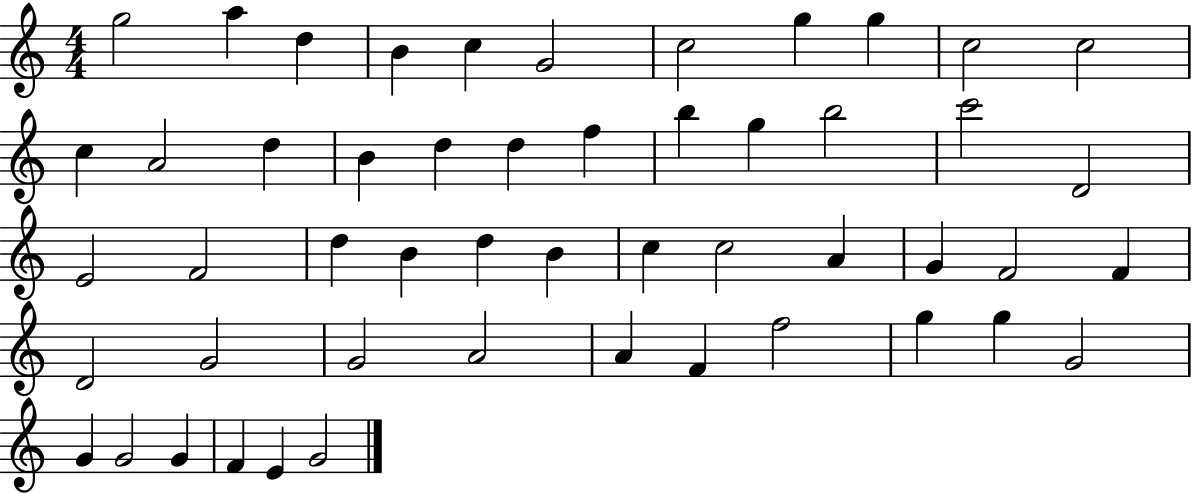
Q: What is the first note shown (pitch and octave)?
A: G5